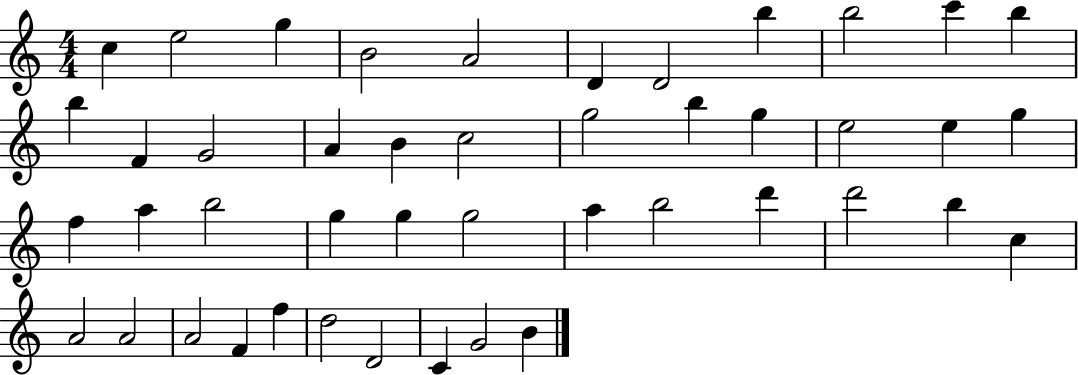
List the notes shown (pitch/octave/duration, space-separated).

C5/q E5/h G5/q B4/h A4/h D4/q D4/h B5/q B5/h C6/q B5/q B5/q F4/q G4/h A4/q B4/q C5/h G5/h B5/q G5/q E5/h E5/q G5/q F5/q A5/q B5/h G5/q G5/q G5/h A5/q B5/h D6/q D6/h B5/q C5/q A4/h A4/h A4/h F4/q F5/q D5/h D4/h C4/q G4/h B4/q